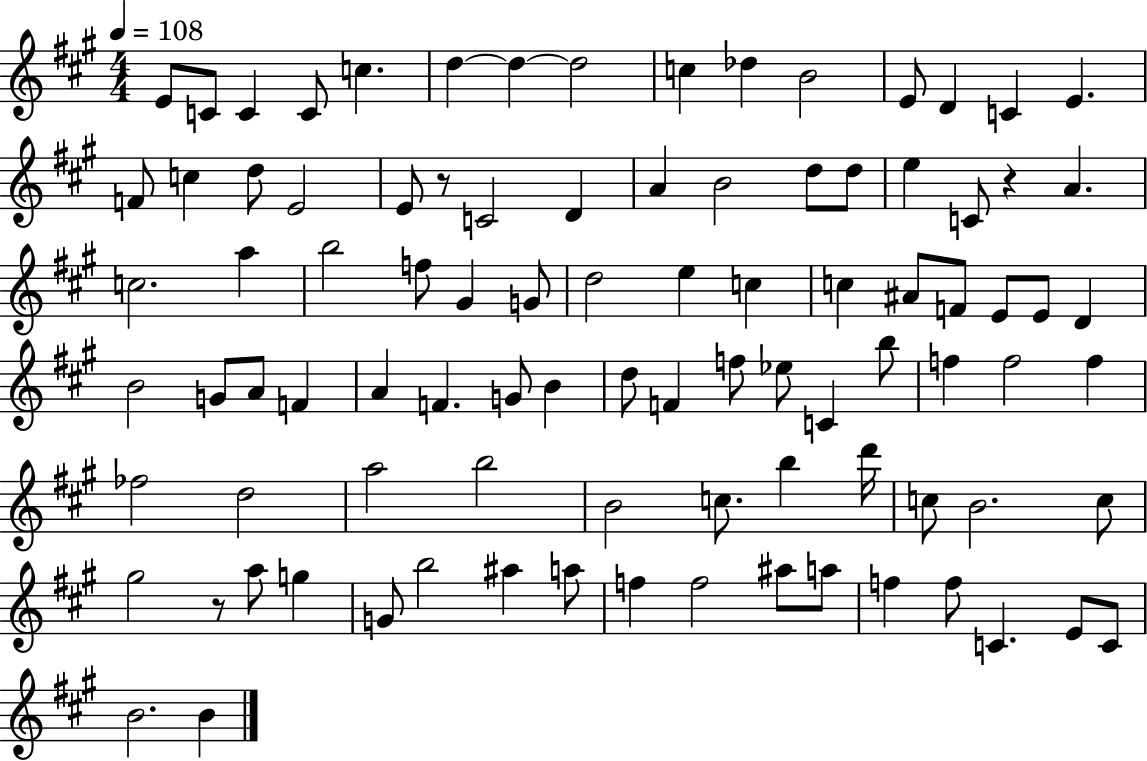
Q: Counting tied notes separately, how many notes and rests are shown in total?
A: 93